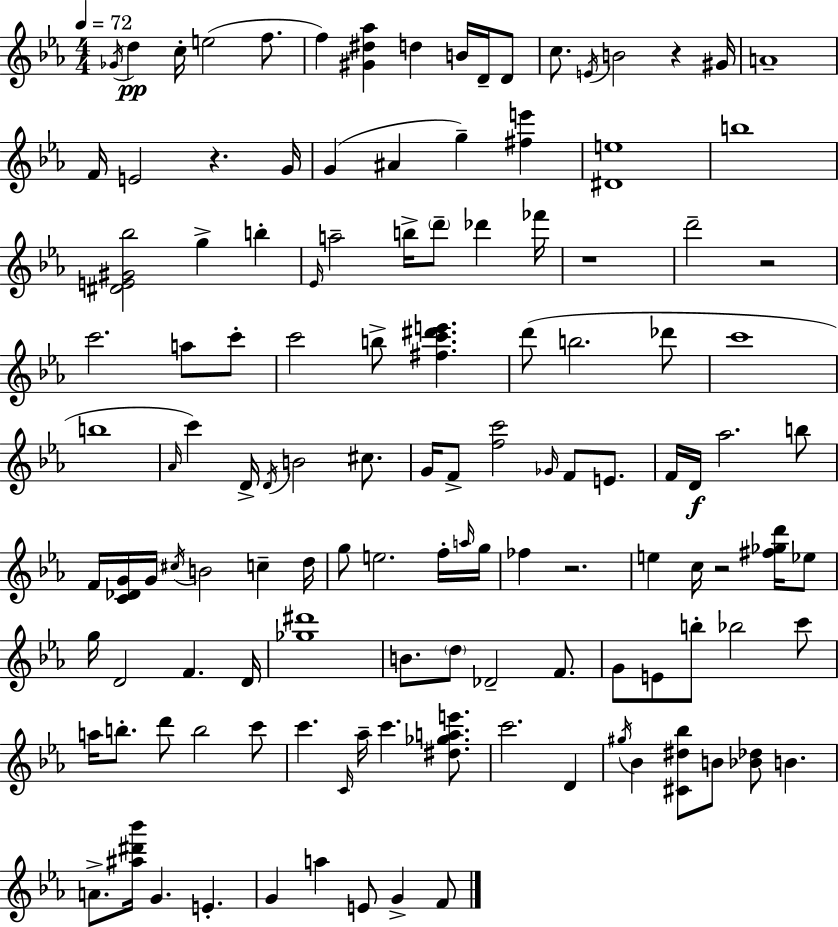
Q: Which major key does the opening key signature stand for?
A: Eb major